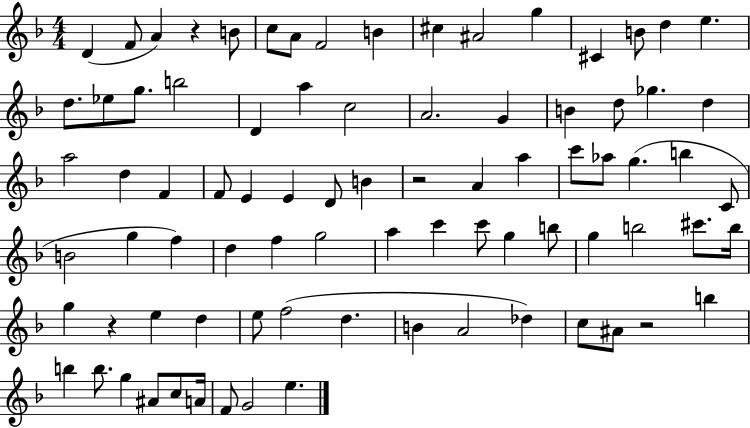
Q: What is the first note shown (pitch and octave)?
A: D4